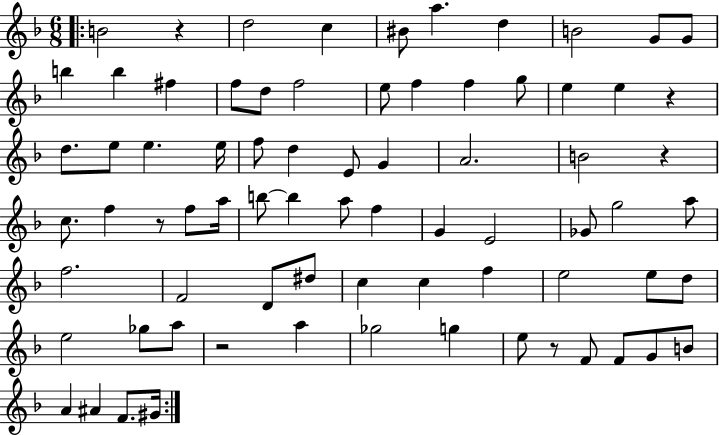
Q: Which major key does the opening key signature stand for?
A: F major